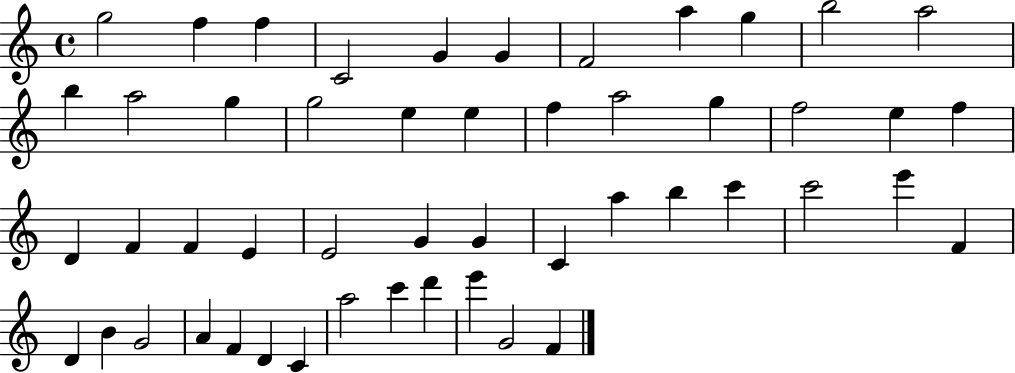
G5/h F5/q F5/q C4/h G4/q G4/q F4/h A5/q G5/q B5/h A5/h B5/q A5/h G5/q G5/h E5/q E5/q F5/q A5/h G5/q F5/h E5/q F5/q D4/q F4/q F4/q E4/q E4/h G4/q G4/q C4/q A5/q B5/q C6/q C6/h E6/q F4/q D4/q B4/q G4/h A4/q F4/q D4/q C4/q A5/h C6/q D6/q E6/q G4/h F4/q